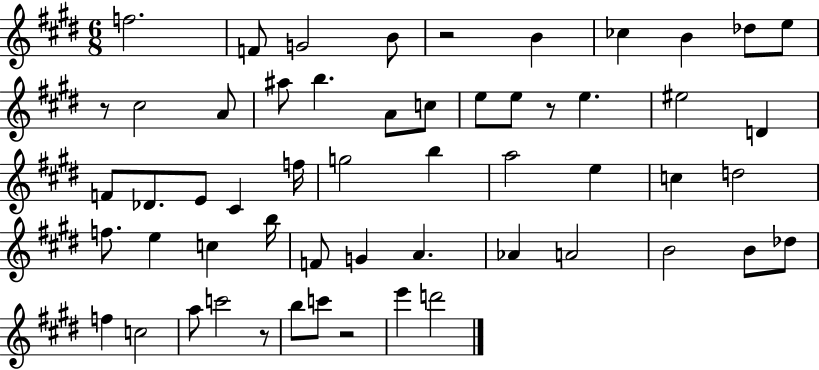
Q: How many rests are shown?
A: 5